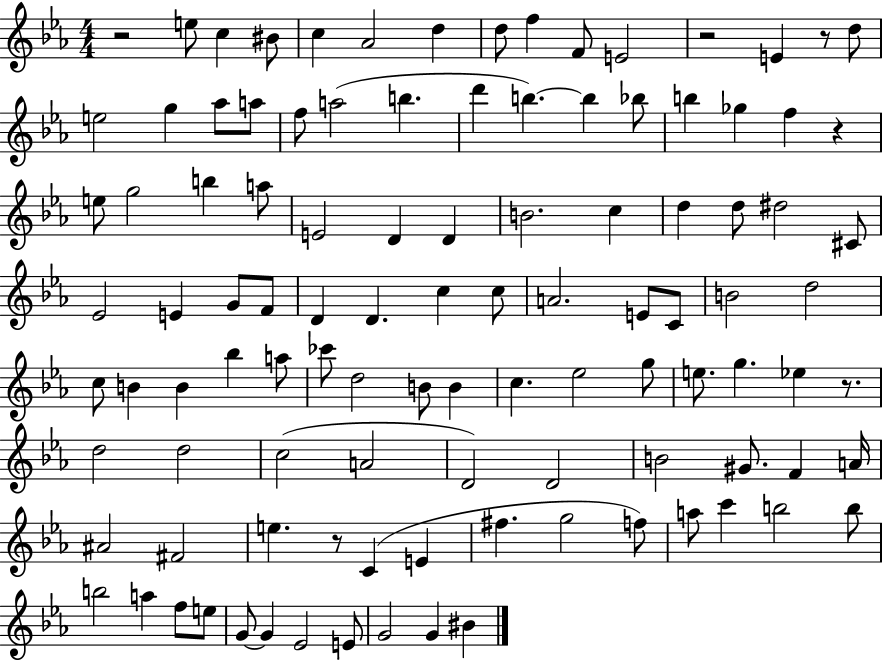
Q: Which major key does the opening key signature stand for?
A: Eb major